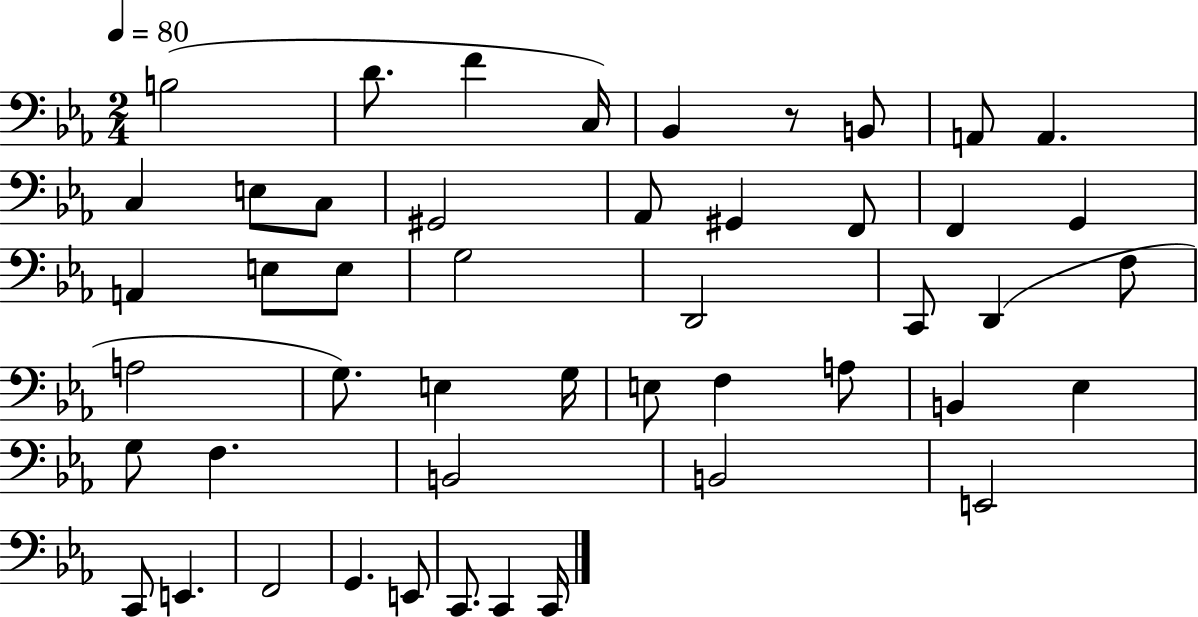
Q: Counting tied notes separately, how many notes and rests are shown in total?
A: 48